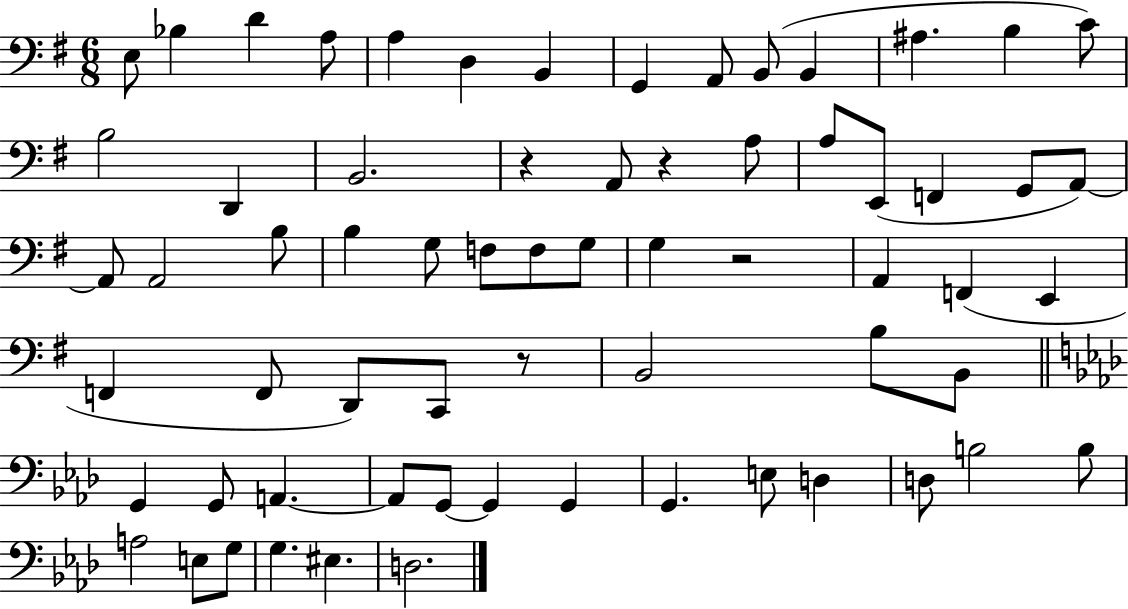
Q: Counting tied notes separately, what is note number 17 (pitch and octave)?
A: B2